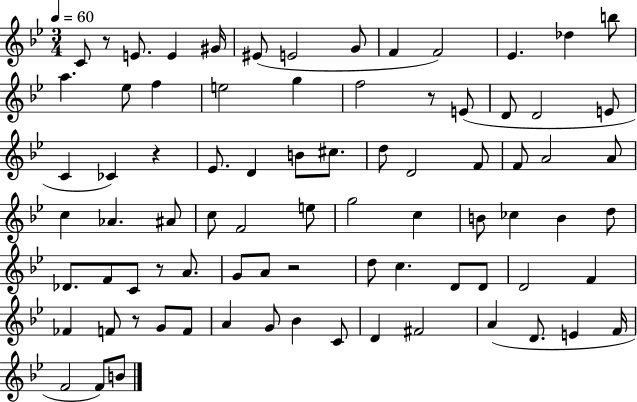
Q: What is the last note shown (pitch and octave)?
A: B4